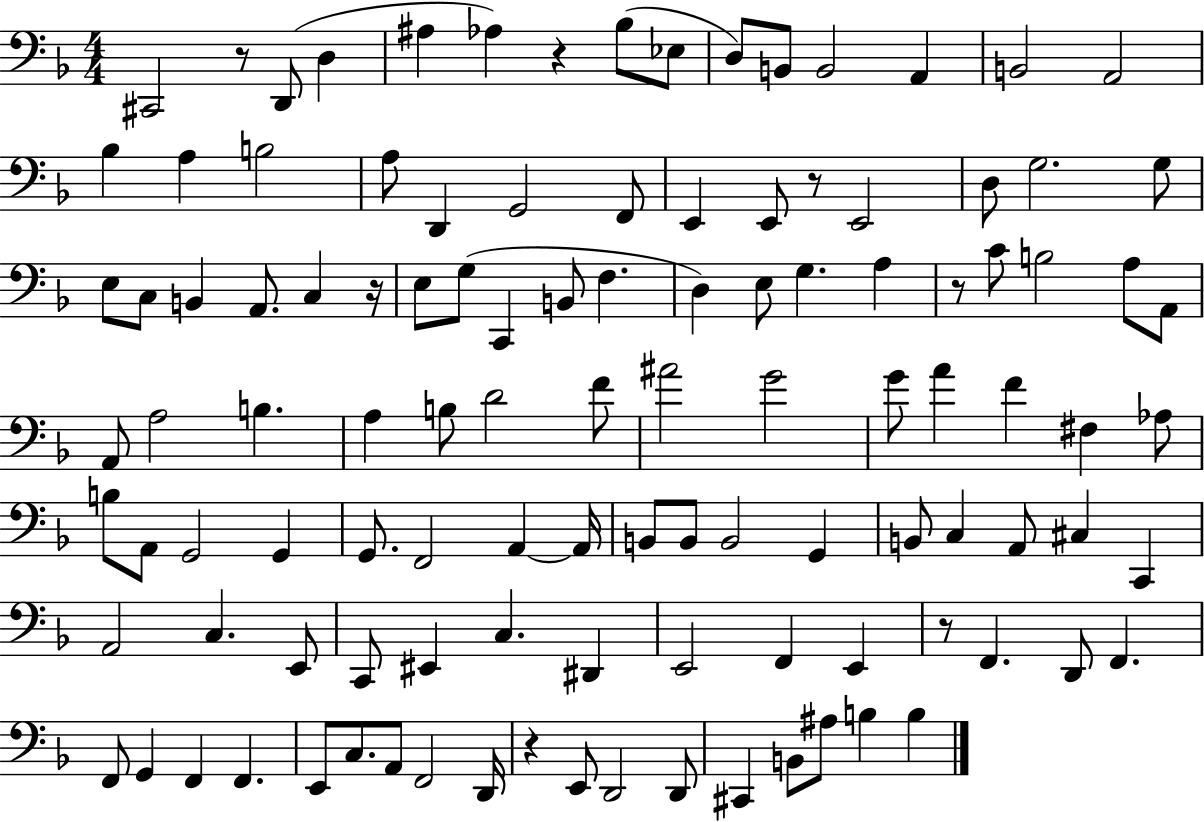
C#2/h R/e D2/e D3/q A#3/q Ab3/q R/q Bb3/e Eb3/e D3/e B2/e B2/h A2/q B2/h A2/h Bb3/q A3/q B3/h A3/e D2/q G2/h F2/e E2/q E2/e R/e E2/h D3/e G3/h. G3/e E3/e C3/e B2/q A2/e. C3/q R/s E3/e G3/e C2/q B2/e F3/q. D3/q E3/e G3/q. A3/q R/e C4/e B3/h A3/e A2/e A2/e A3/h B3/q. A3/q B3/e D4/h F4/e A#4/h G4/h G4/e A4/q F4/q F#3/q Ab3/e B3/e A2/e G2/h G2/q G2/e. F2/h A2/q A2/s B2/e B2/e B2/h G2/q B2/e C3/q A2/e C#3/q C2/q A2/h C3/q. E2/e C2/e E#2/q C3/q. D#2/q E2/h F2/q E2/q R/e F2/q. D2/e F2/q. F2/e G2/q F2/q F2/q. E2/e C3/e. A2/e F2/h D2/s R/q E2/e D2/h D2/e C#2/q B2/e A#3/e B3/q B3/q